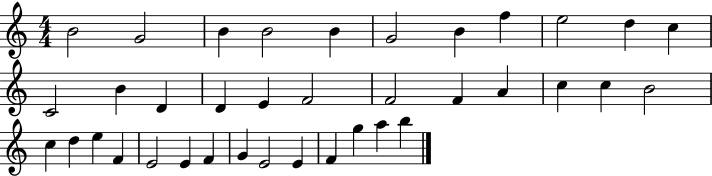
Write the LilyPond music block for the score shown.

{
  \clef treble
  \numericTimeSignature
  \time 4/4
  \key c \major
  b'2 g'2 | b'4 b'2 b'4 | g'2 b'4 f''4 | e''2 d''4 c''4 | \break c'2 b'4 d'4 | d'4 e'4 f'2 | f'2 f'4 a'4 | c''4 c''4 b'2 | \break c''4 d''4 e''4 f'4 | e'2 e'4 f'4 | g'4 e'2 e'4 | f'4 g''4 a''4 b''4 | \break \bar "|."
}